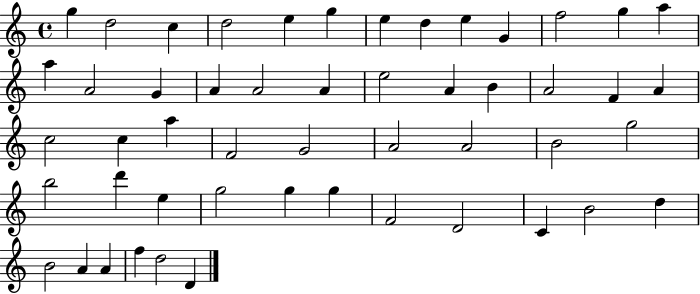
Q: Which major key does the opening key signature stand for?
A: C major